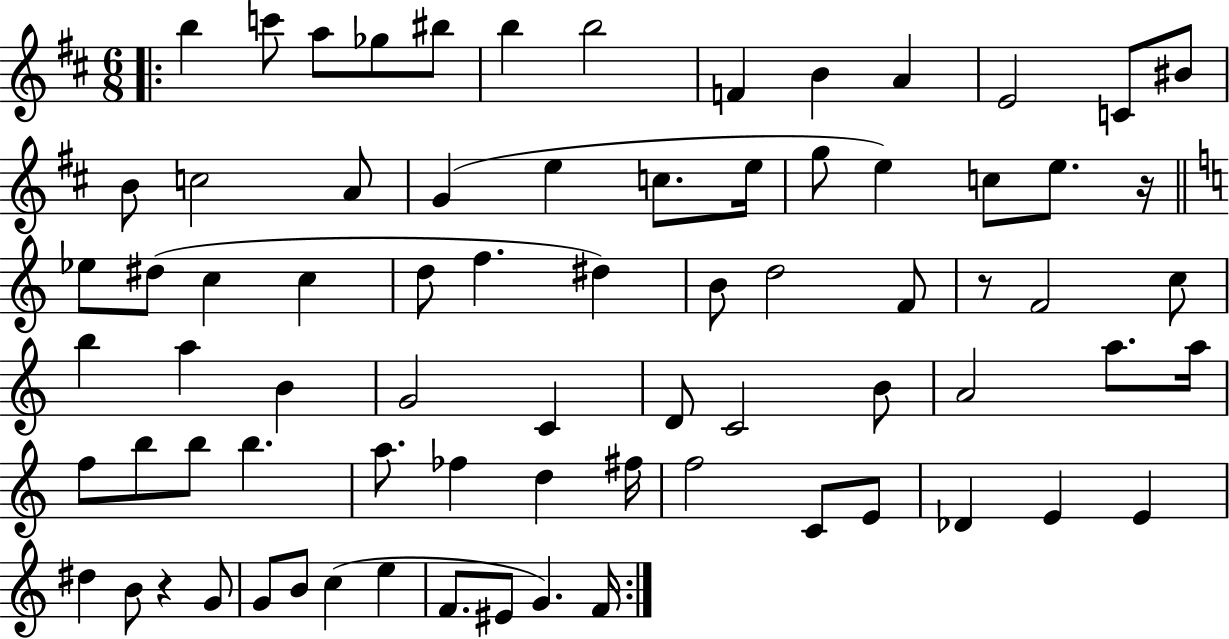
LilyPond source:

{
  \clef treble
  \numericTimeSignature
  \time 6/8
  \key d \major
  \repeat volta 2 { \bar ".|:" b''4 c'''8 a''8 ges''8 bis''8 | b''4 b''2 | f'4 b'4 a'4 | e'2 c'8 bis'8 | \break b'8 c''2 a'8 | g'4( e''4 c''8. e''16 | g''8 e''4) c''8 e''8. r16 | \bar "||" \break \key a \minor ees''8 dis''8( c''4 c''4 | d''8 f''4. dis''4) | b'8 d''2 f'8 | r8 f'2 c''8 | \break b''4 a''4 b'4 | g'2 c'4 | d'8 c'2 b'8 | a'2 a''8. a''16 | \break f''8 b''8 b''8 b''4. | a''8. fes''4 d''4 fis''16 | f''2 c'8 e'8 | des'4 e'4 e'4 | \break dis''4 b'8 r4 g'8 | g'8 b'8 c''4( e''4 | f'8. eis'8 g'4.) f'16 | }
}